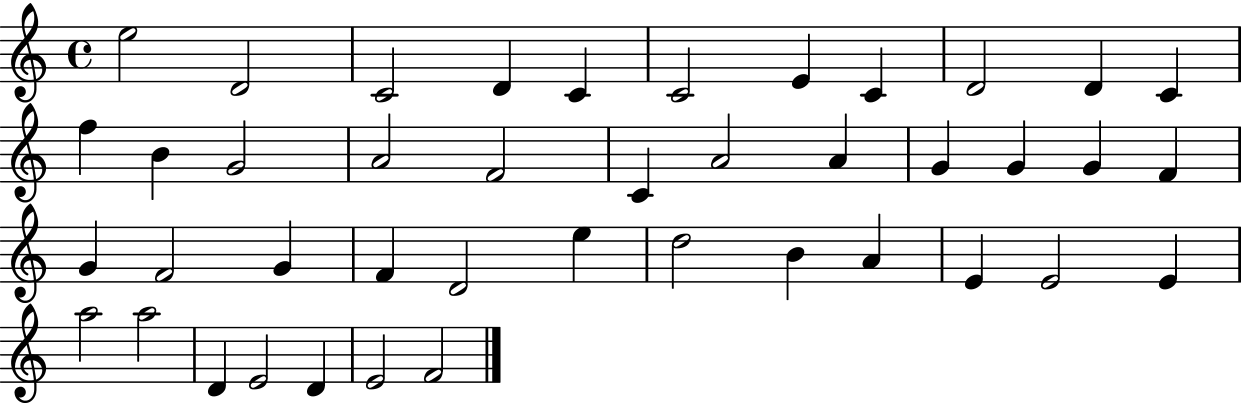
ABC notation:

X:1
T:
M:C
L:1/8
K:C
e4 D4 | C4 D2 C2 | C4 E2 C2 | D4 D2 C2 |
f2 B2 G4 | A4 F4 | C2 A4 A2 | G2 G2 G2 F2 |
G2 F4 G2 | F2 D4 e2 | d4 B2 A2 | E2 E4 E2 |
a4 a4 | D2 E4 D2 | E4 F4 |]